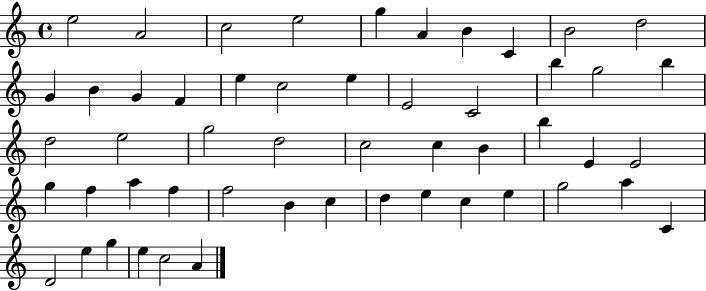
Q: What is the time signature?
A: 4/4